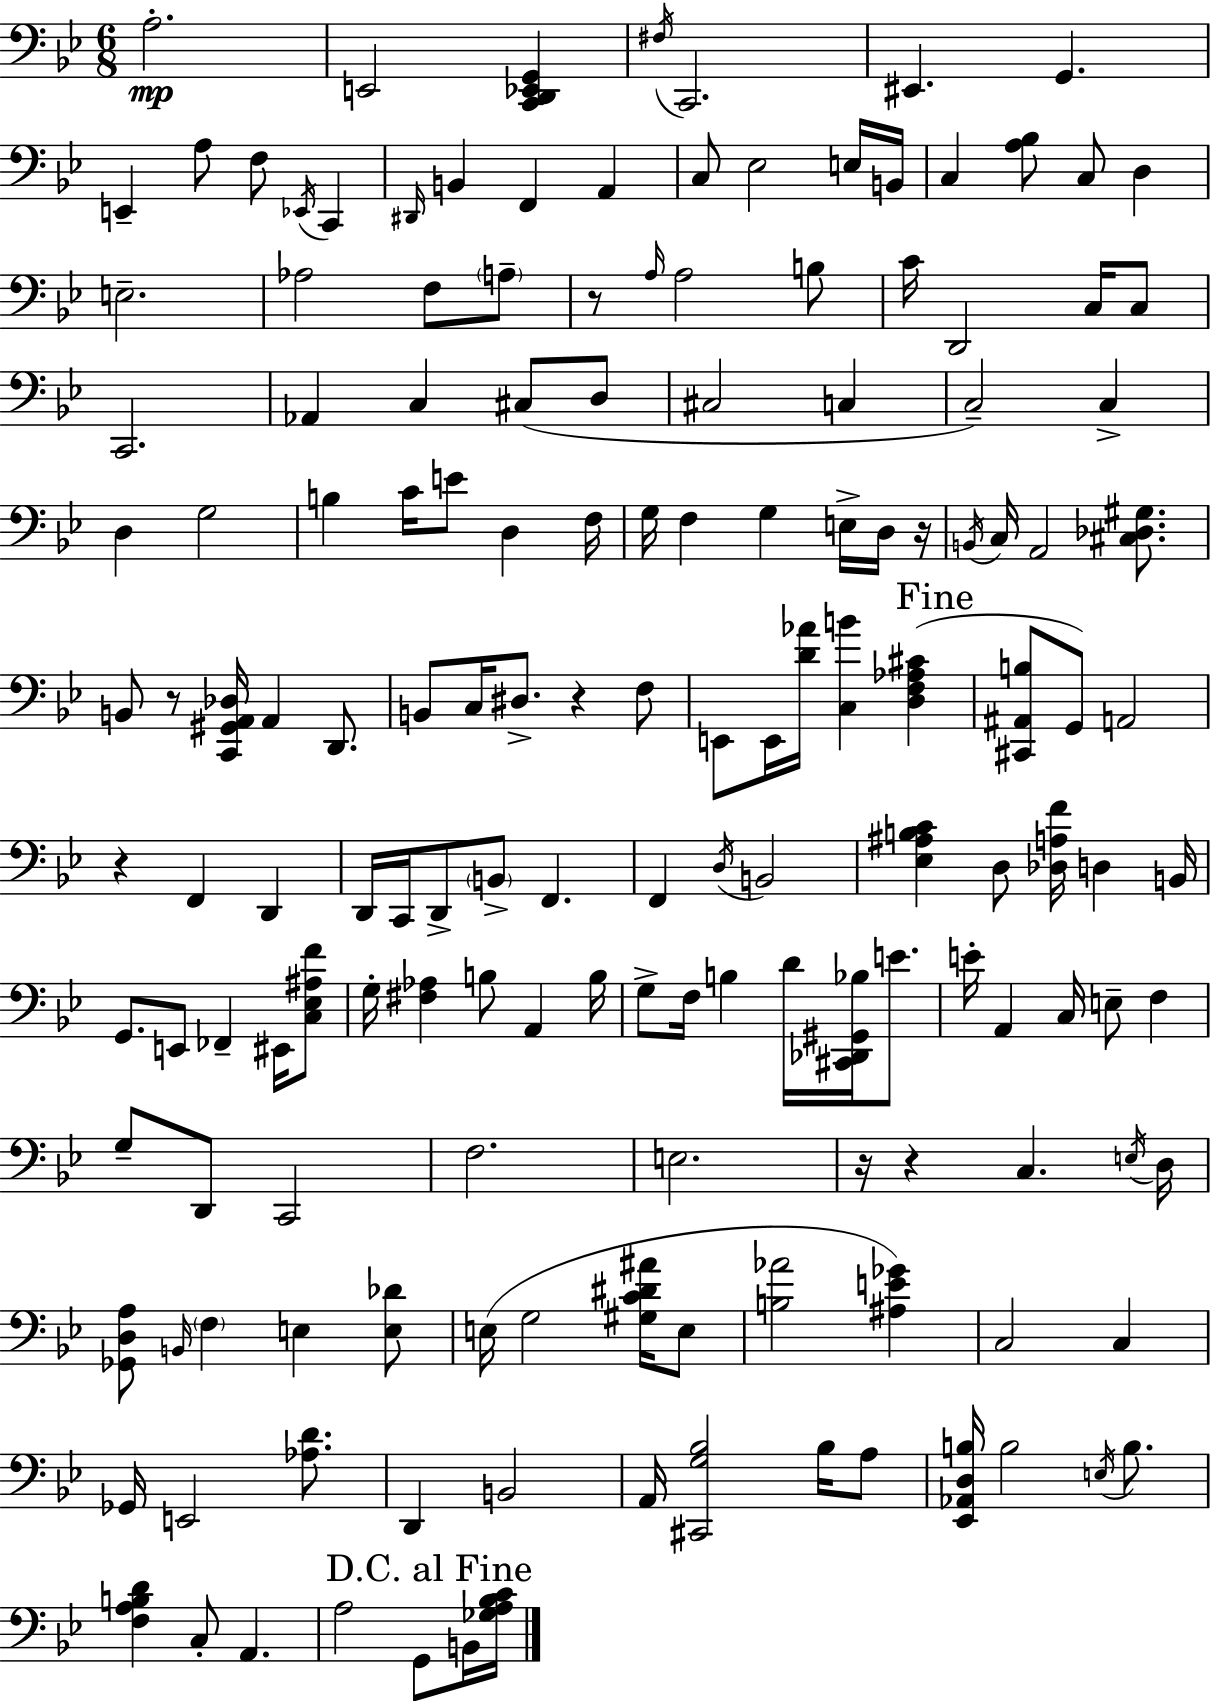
{
  \clef bass
  \numericTimeSignature
  \time 6/8
  \key bes \major
  a2.-.\mp | e,2 <c, d, ees, g,>4 | \acciaccatura { fis16 } c,2. | eis,4. g,4. | \break e,4-- a8 f8 \acciaccatura { ees,16 } c,4 | \grace { dis,16 } b,4 f,4 a,4 | c8 ees2 e16 b,16 | c4 <a bes>8 c8 d4 | \break e2.-- | aes2 f8 \parenthesize a8-- | r8 \grace { a16 } a2 b8 | c'16 d,2 c16 c8 | \break c,2. | aes,4 c4 cis8( d8 | cis2 c4 | c2--) c4-> | \break d4 g2 | b4 c'16 e'8 d4 f16 | g16 f4 g4 e16-> d16 r16 | \acciaccatura { b,16 } c16 a,2 <cis des gis>8. | \break b,8 r8 <c, gis, a, des>16 a,4 d,8. | b,8 c16 dis8.-> r4 f8 | e,8 e,16 <d' aes'>16 <c b'>4 <d f aes cis'>4( | \once \override Score.RehearsalMark.break-visibility = #begin-of-line-invisible \once \override Score.RehearsalMark.self-alignment-X = #RIGHT \mark "Fine" <cis, ais, b>8 g,8) a,2 | \break r4 f,4 d,4 | d,16 c,16 d,8-> \parenthesize b,8-> f,4. | f,4 \acciaccatura { d16 } b,2 | <ees ais b c'>4 d8 <des a f'>16 d4 b,16 | \break g,8. e,8 fes,4-- eis,16 <c ees ais f'>8 | g16-. <fis aes>4 b8 a,4 b16 | g8-> f16 b4 d'16 <cis, des, gis, bes>16 e'8. | e'16-. a,4 c16 e8-- f4 | \break g8-- d,8 c,2 | f2. | e2. | r16 r4 c4. \acciaccatura { e16 } d16 | \break <ges, d a>8 \grace { b,16 } \parenthesize f4 e4 <e des'>8 | e16( g2 <gis c' dis' ais'>16 e8 | <b aes'>2 <ais e' ges'>4) | c2 c4 | \break ges,16 e,2 <aes d'>8. | d,4 b,2 | a,16 <cis, g bes>2 bes16 a8 | <ees, aes, d b>16 b2 \acciaccatura { e16 } b8. | \break <f a b d'>4 c8-. a,4. | a2 g,8 b,16 <ges a bes c'>16 | \once \override Score.RehearsalMark.break-visibility = #begin-of-line-invisible \once \override Score.RehearsalMark.self-alignment-X = #RIGHT \mark "D.C. al Fine" \bar "|."
}